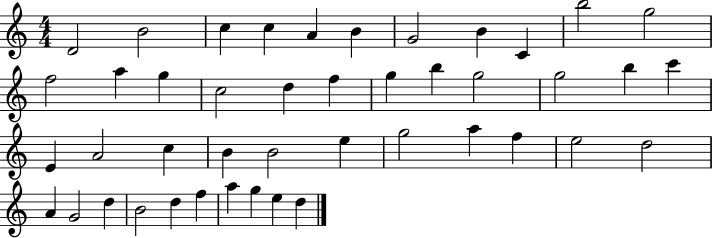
D4/h B4/h C5/q C5/q A4/q B4/q G4/h B4/q C4/q B5/h G5/h F5/h A5/q G5/q C5/h D5/q F5/q G5/q B5/q G5/h G5/h B5/q C6/q E4/q A4/h C5/q B4/q B4/h E5/q G5/h A5/q F5/q E5/h D5/h A4/q G4/h D5/q B4/h D5/q F5/q A5/q G5/q E5/q D5/q